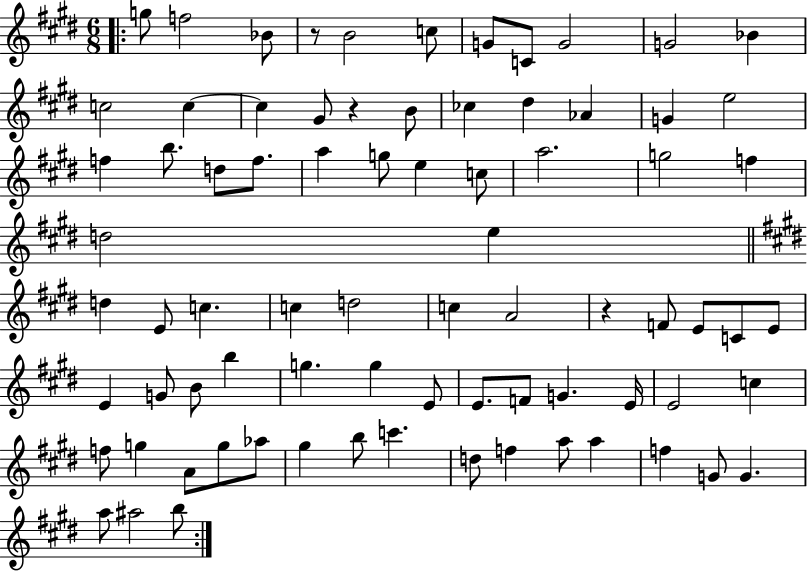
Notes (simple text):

G5/e F5/h Bb4/e R/e B4/h C5/e G4/e C4/e G4/h G4/h Bb4/q C5/h C5/q C5/q G#4/e R/q B4/e Cb5/q D#5/q Ab4/q G4/q E5/h F5/q B5/e. D5/e F5/e. A5/q G5/e E5/q C5/e A5/h. G5/h F5/q D5/h E5/q D5/q E4/e C5/q. C5/q D5/h C5/q A4/h R/q F4/e E4/e C4/e E4/e E4/q G4/e B4/e B5/q G5/q. G5/q E4/e E4/e. F4/e G4/q. E4/s E4/h C5/q F5/e G5/q A4/e G5/e Ab5/e G#5/q B5/e C6/q. D5/e F5/q A5/e A5/q F5/q G4/e G4/q. A5/e A#5/h B5/e